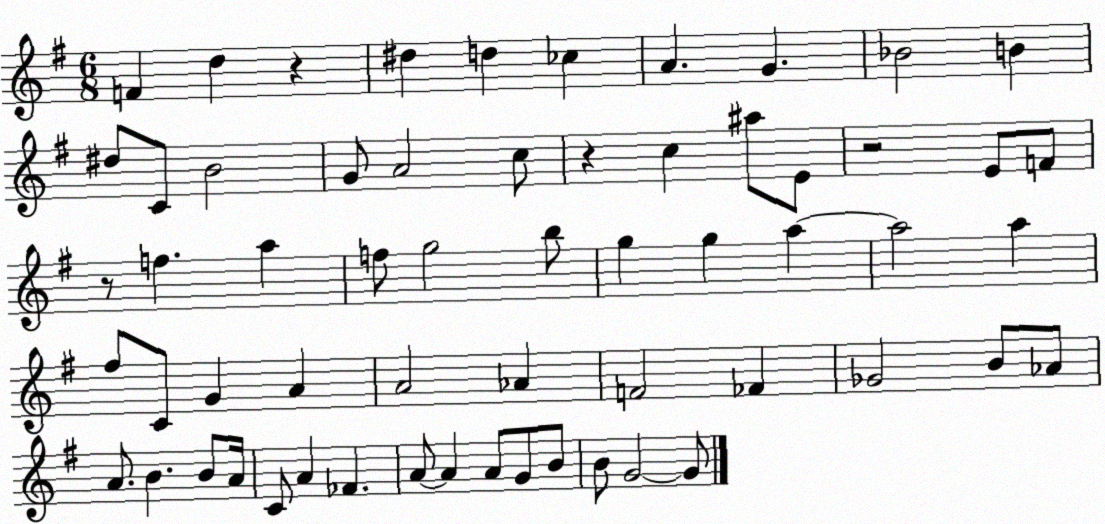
X:1
T:
M:6/8
L:1/8
K:G
=F2 d2 z2 | ^d2 =d2 _c2 | A3 G3 | _B4 =B2 |
^d C B4 | G A4 c | z2 c2 ^a E | z4 E =F |
z =f3 a2 | =f g4 b | g2 g2 a2- | a4 a2 |
f C G2 A2 | A4 _A2 | =F4 _F2 | _G4 B _A |
A3/2 B3 B A/2 | C A2 _F3 | A- A2 A G B | B G4- G |]